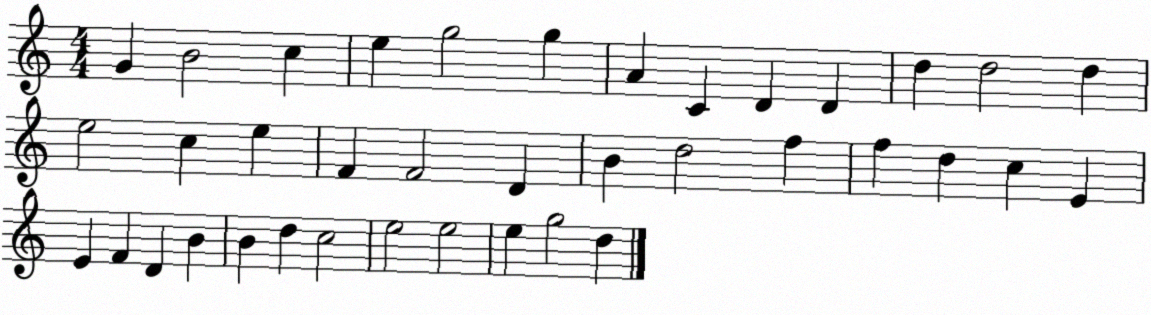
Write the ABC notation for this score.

X:1
T:
M:4/4
L:1/8
K:C
G2 B4 c2 | e2 g4 g2 | A2 C2 D2 D2 | d2 d4 d2 |
e4 c2 e2 | F2 F4 D2 | B2 d4 f2 | f2 d2 c2 E2 |
E2 F2 D2 B2 | B2 d2 c4 | e4 e4 | e2 g4 d2 |]